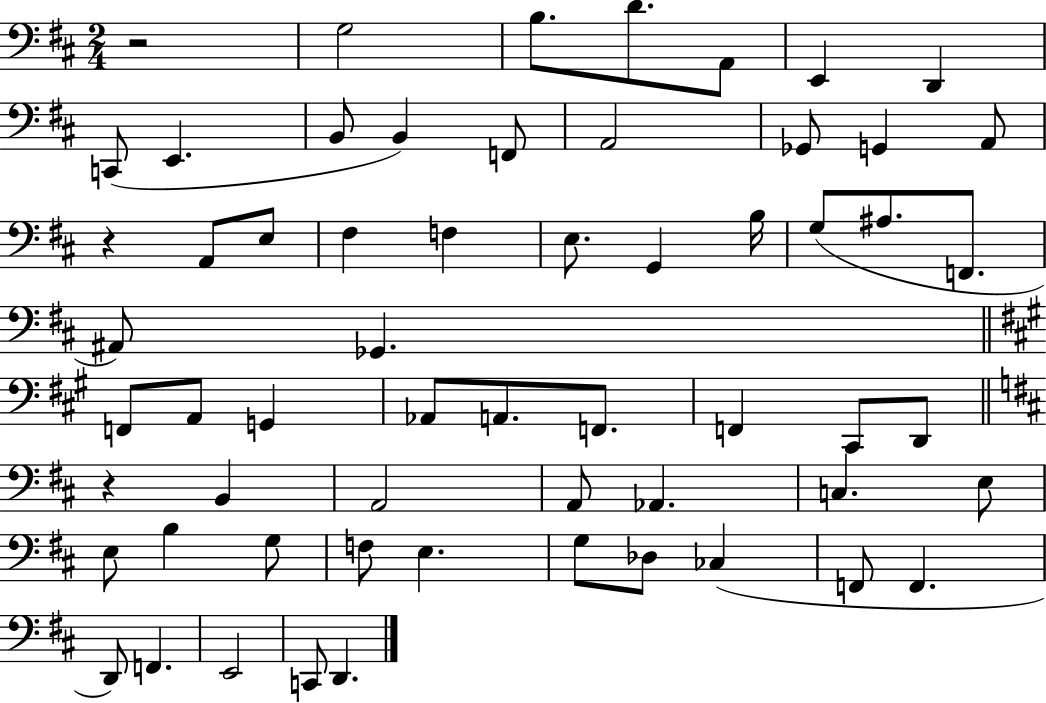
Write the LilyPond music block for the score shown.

{
  \clef bass
  \numericTimeSignature
  \time 2/4
  \key d \major
  r2 | g2 | b8. d'8. a,8 | e,4 d,4 | \break c,8( e,4. | b,8 b,4) f,8 | a,2 | ges,8 g,4 a,8 | \break r4 a,8 e8 | fis4 f4 | e8. g,4 b16 | g8( ais8. f,8. | \break ais,8) ges,4. | \bar "||" \break \key a \major f,8 a,8 g,4 | aes,8 a,8. f,8. | f,4 cis,8 d,8 | \bar "||" \break \key b \minor r4 b,4 | a,2 | a,8 aes,4. | c4. e8 | \break e8 b4 g8 | f8 e4. | g8 des8 ces4( | f,8 f,4. | \break d,8) f,4. | e,2 | c,8 d,4. | \bar "|."
}